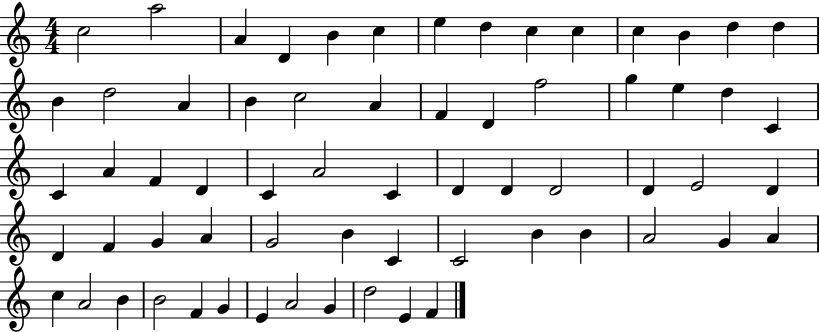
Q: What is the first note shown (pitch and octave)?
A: C5